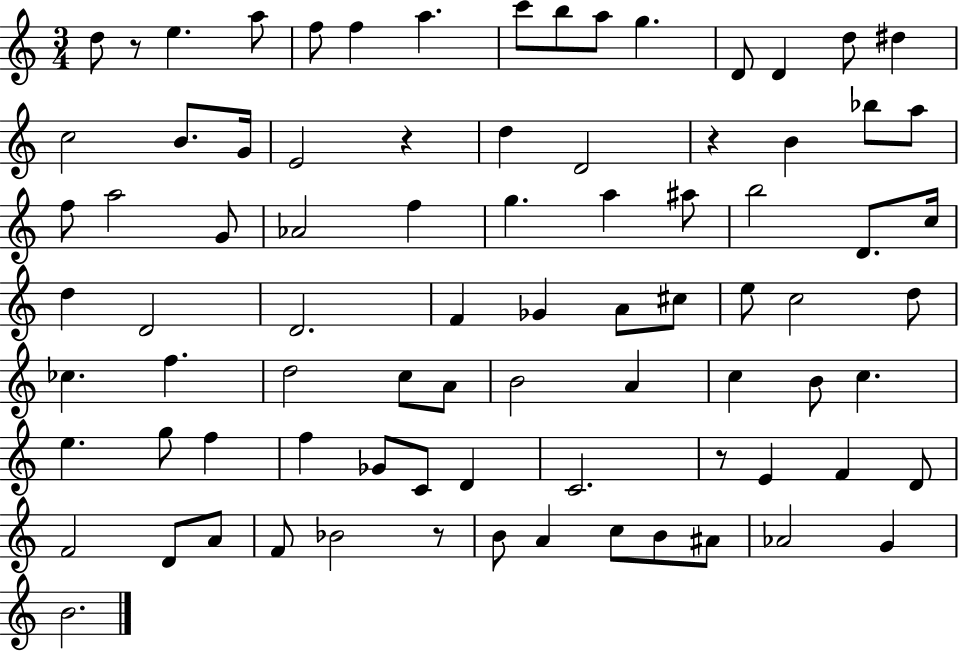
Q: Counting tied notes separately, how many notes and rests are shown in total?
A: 83